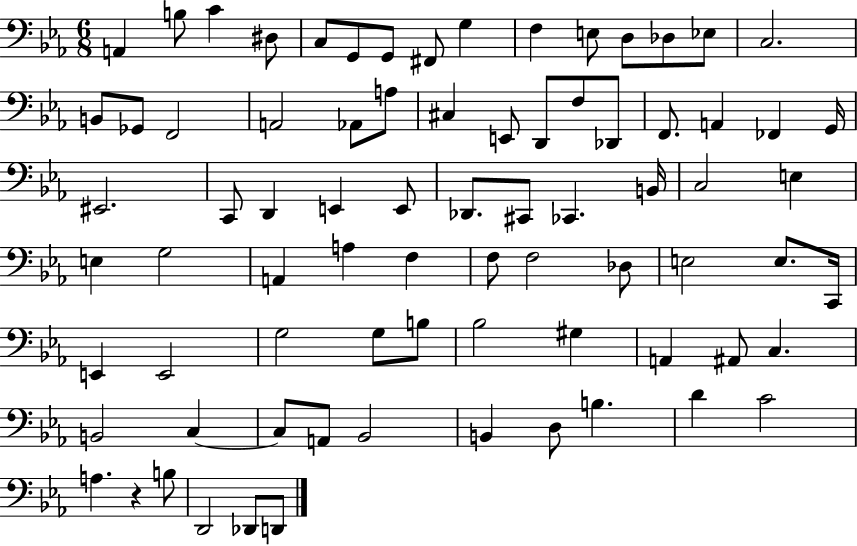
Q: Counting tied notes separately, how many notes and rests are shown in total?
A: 78